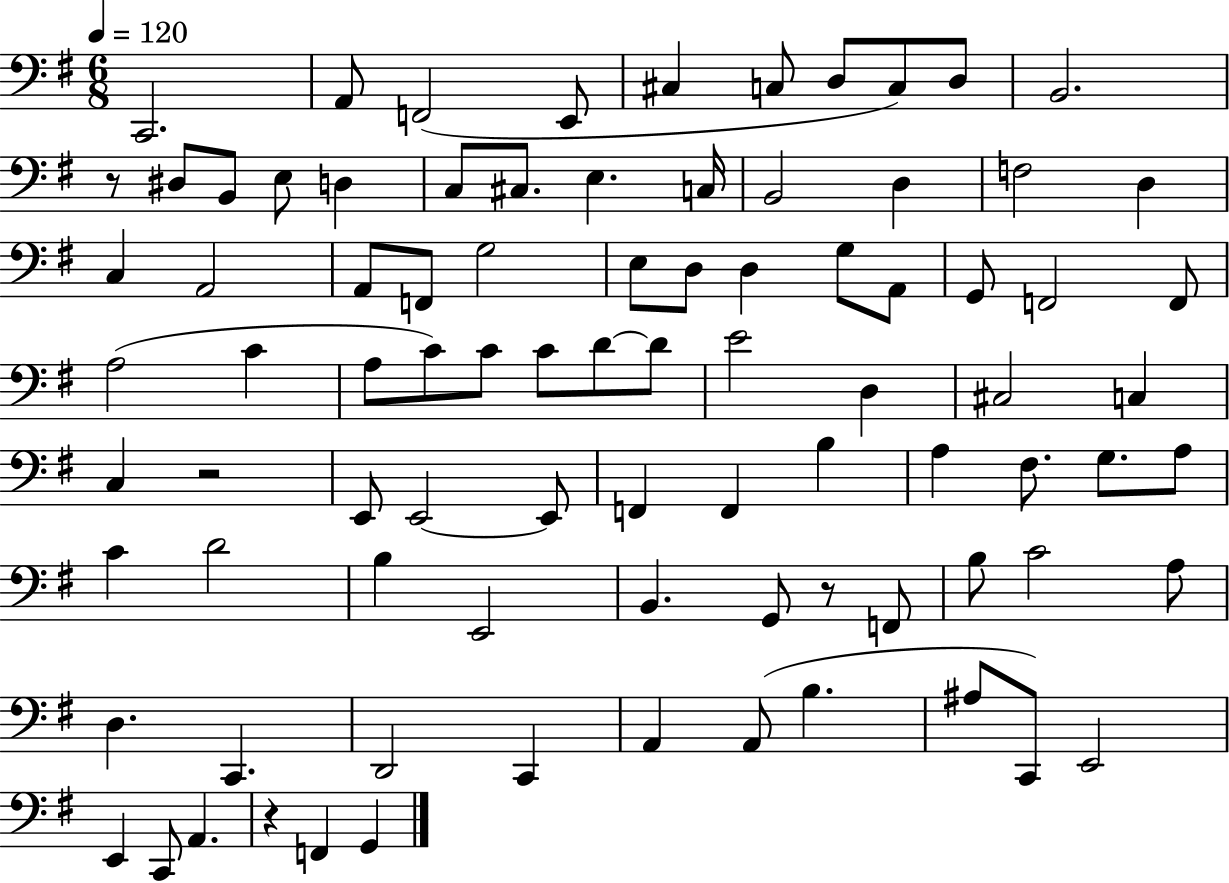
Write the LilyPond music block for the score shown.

{
  \clef bass
  \numericTimeSignature
  \time 6/8
  \key g \major
  \tempo 4 = 120
  c,2. | a,8 f,2( e,8 | cis4 c8 d8 c8) d8 | b,2. | \break r8 dis8 b,8 e8 d4 | c8 cis8. e4. c16 | b,2 d4 | f2 d4 | \break c4 a,2 | a,8 f,8 g2 | e8 d8 d4 g8 a,8 | g,8 f,2 f,8 | \break a2( c'4 | a8 c'8) c'8 c'8 d'8~ d'8 | e'2 d4 | cis2 c4 | \break c4 r2 | e,8 e,2~ e,8 | f,4 f,4 b4 | a4 fis8. g8. a8 | \break c'4 d'2 | b4 e,2 | b,4. g,8 r8 f,8 | b8 c'2 a8 | \break d4. c,4. | d,2 c,4 | a,4 a,8( b4. | ais8 c,8) e,2 | \break e,4 c,8 a,4. | r4 f,4 g,4 | \bar "|."
}